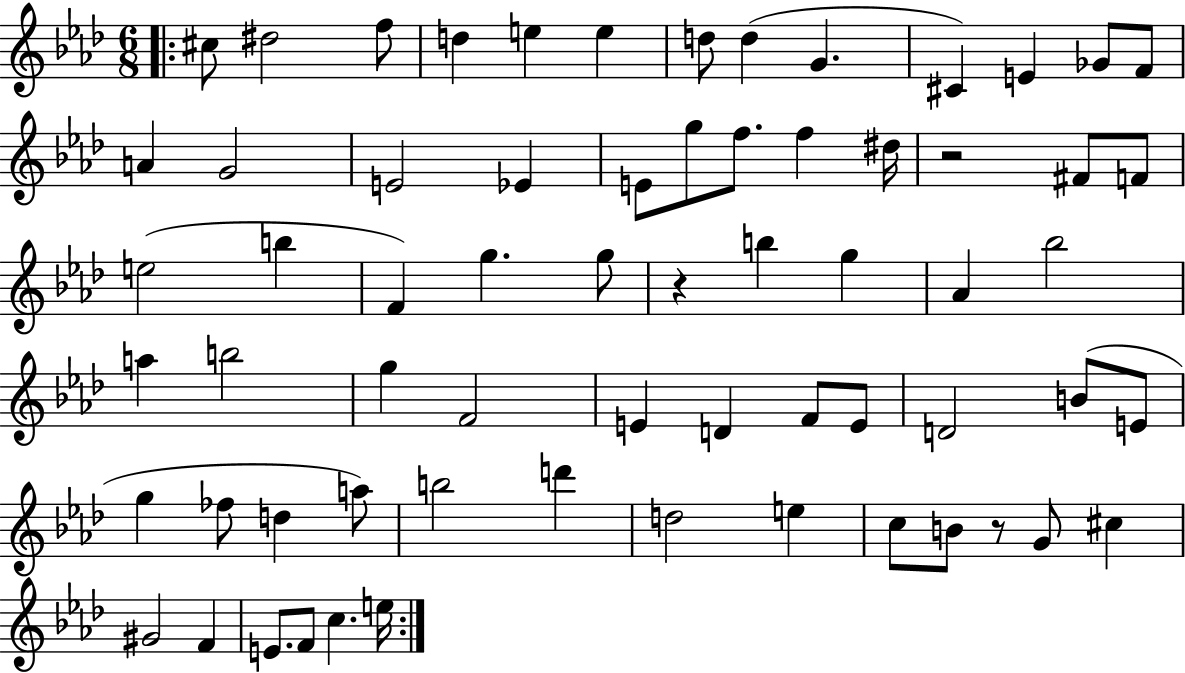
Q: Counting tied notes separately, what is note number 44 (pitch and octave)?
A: E4